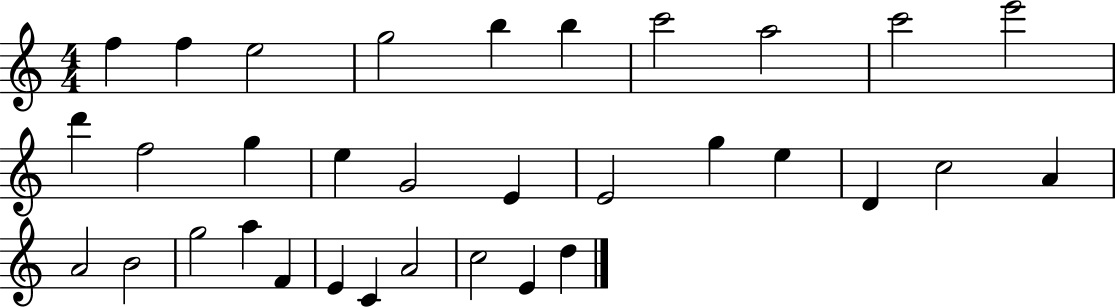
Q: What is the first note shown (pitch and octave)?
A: F5